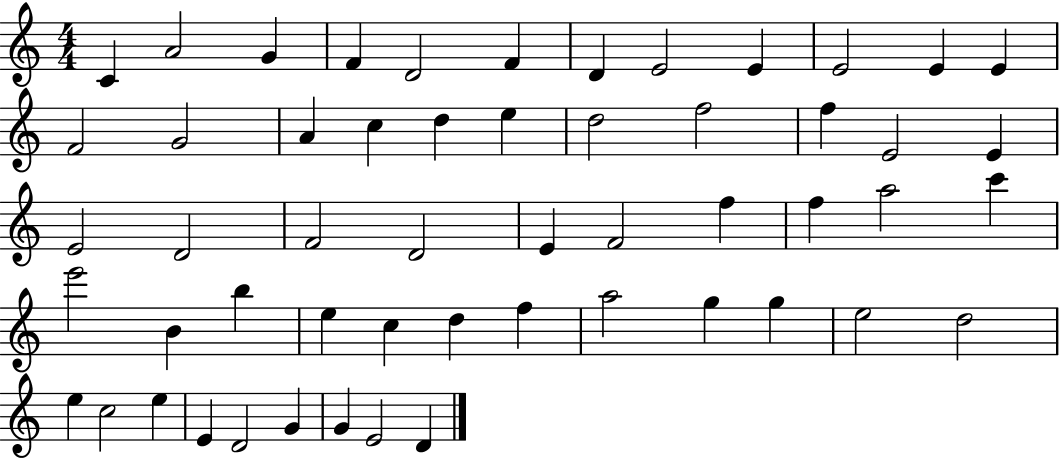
C4/q A4/h G4/q F4/q D4/h F4/q D4/q E4/h E4/q E4/h E4/q E4/q F4/h G4/h A4/q C5/q D5/q E5/q D5/h F5/h F5/q E4/h E4/q E4/h D4/h F4/h D4/h E4/q F4/h F5/q F5/q A5/h C6/q E6/h B4/q B5/q E5/q C5/q D5/q F5/q A5/h G5/q G5/q E5/h D5/h E5/q C5/h E5/q E4/q D4/h G4/q G4/q E4/h D4/q